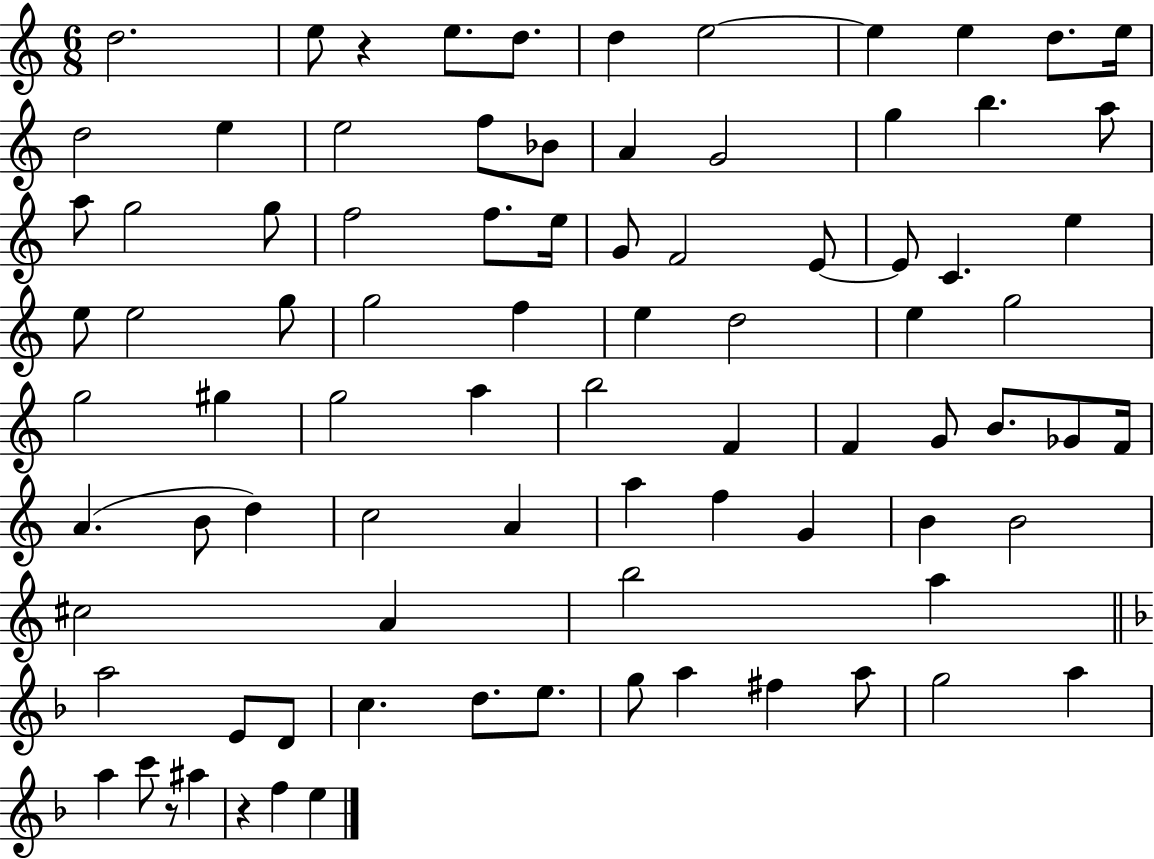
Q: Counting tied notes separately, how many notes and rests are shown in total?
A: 86